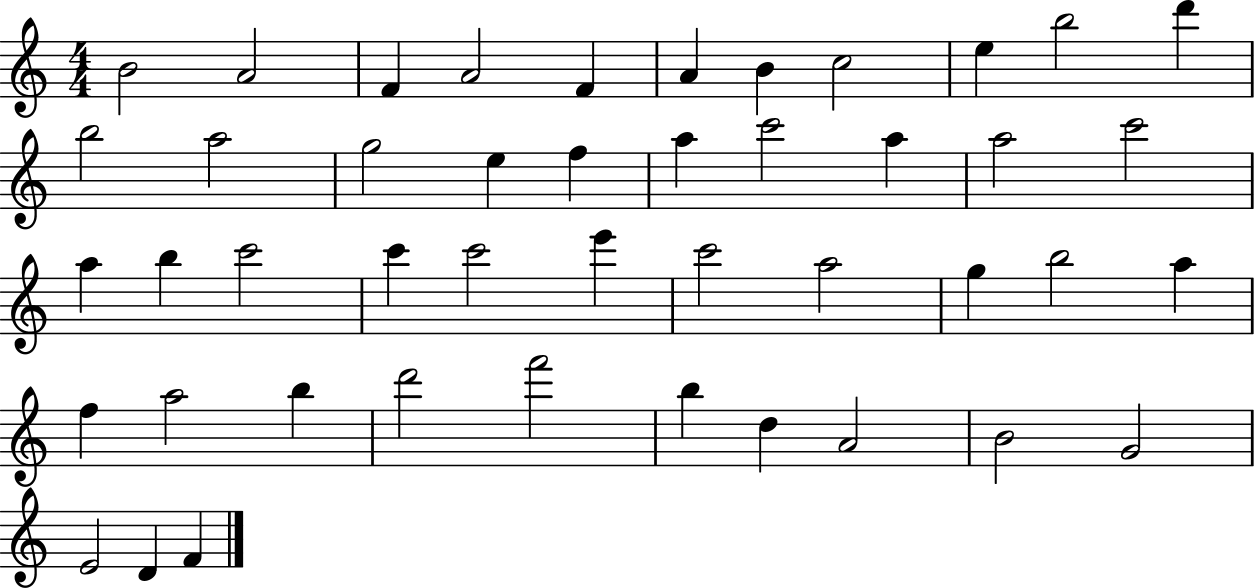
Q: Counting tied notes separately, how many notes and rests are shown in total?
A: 45